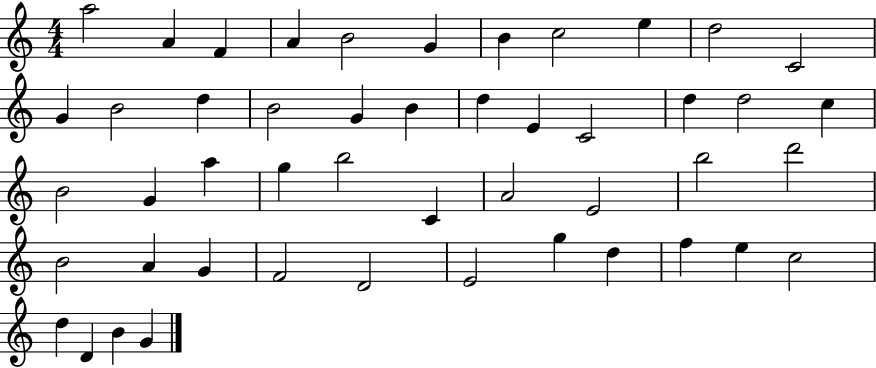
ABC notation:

X:1
T:
M:4/4
L:1/8
K:C
a4 A2 F2 | A2 B4 G2 | B2 c4 e2 | d4 C4 |
G2 B4 d2 | B4 G2 B2 | d2 E2 C4 | d2 d4 c2 |
B4 G2 a2 | g2 b4 C2 | A4 E4 | b4 d'4 |
B4 A2 G2 | F4 D4 | E4 g2 d2 | f2 e2 c4 |
d2 D2 B2 G2 |]